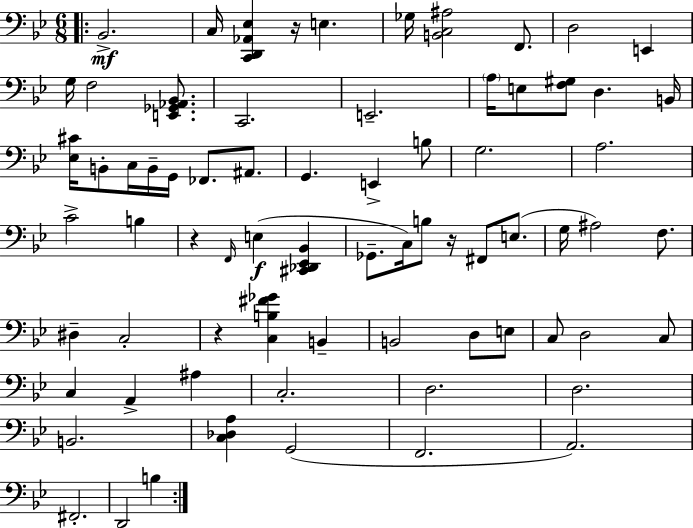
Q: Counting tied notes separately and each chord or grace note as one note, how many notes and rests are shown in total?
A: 72